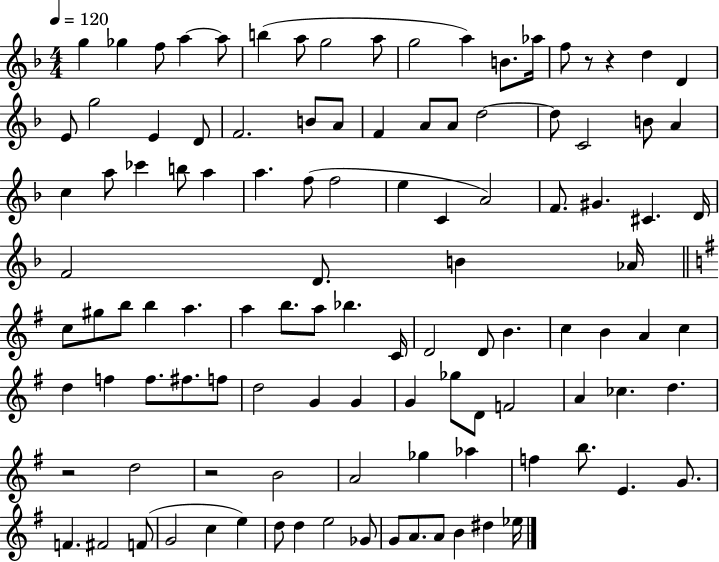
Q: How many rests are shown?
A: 4